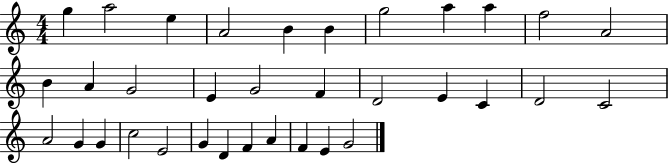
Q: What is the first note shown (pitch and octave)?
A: G5